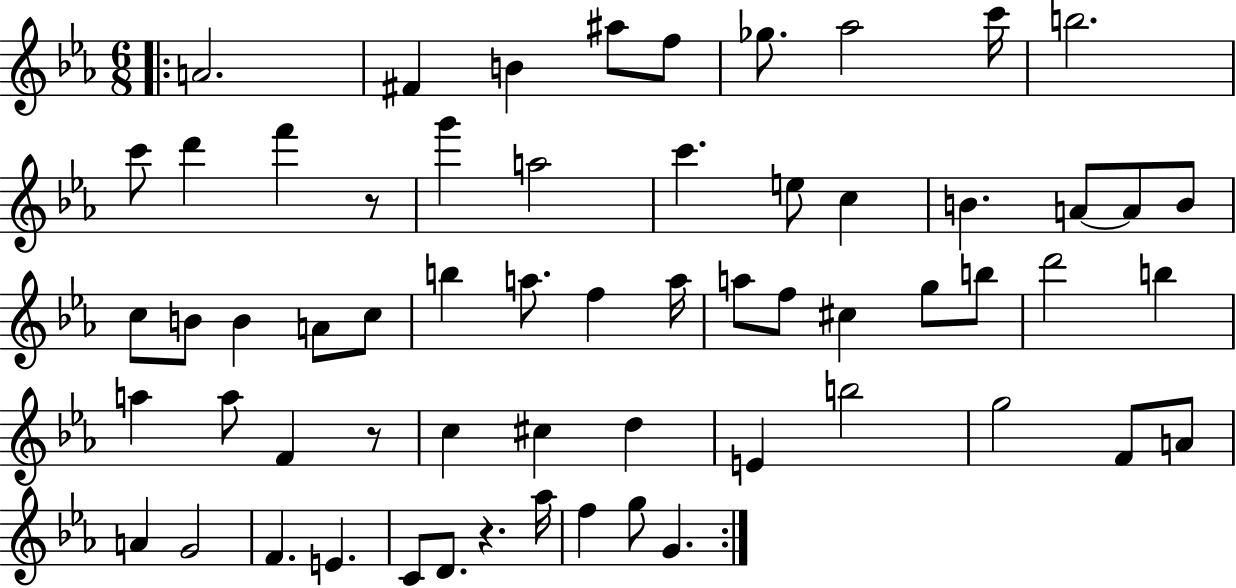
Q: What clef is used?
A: treble